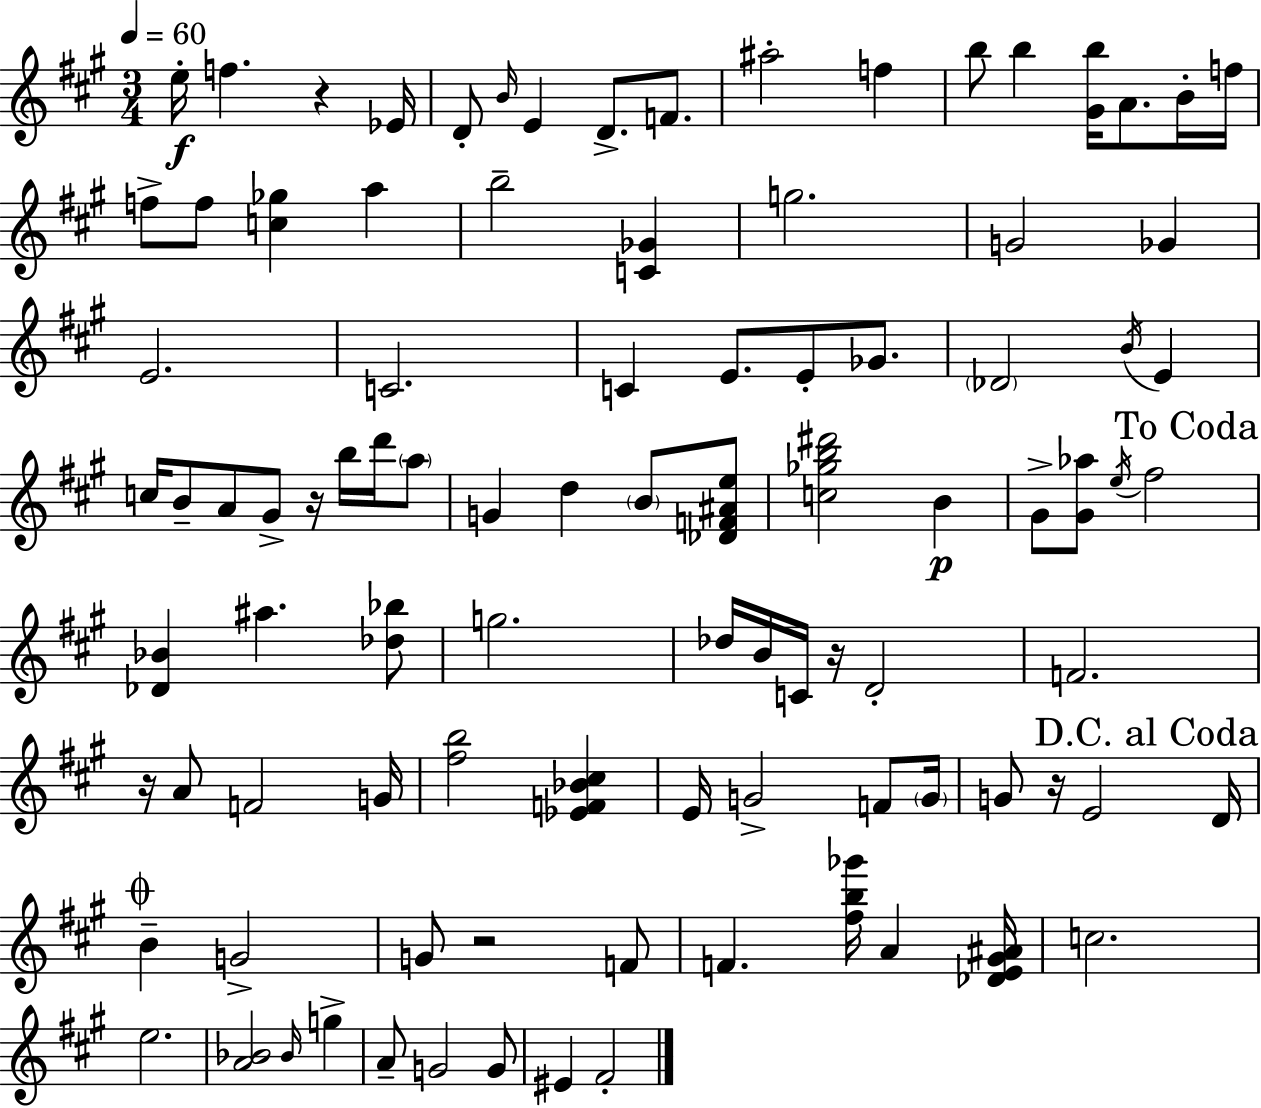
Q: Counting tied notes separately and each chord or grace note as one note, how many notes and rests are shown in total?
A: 96